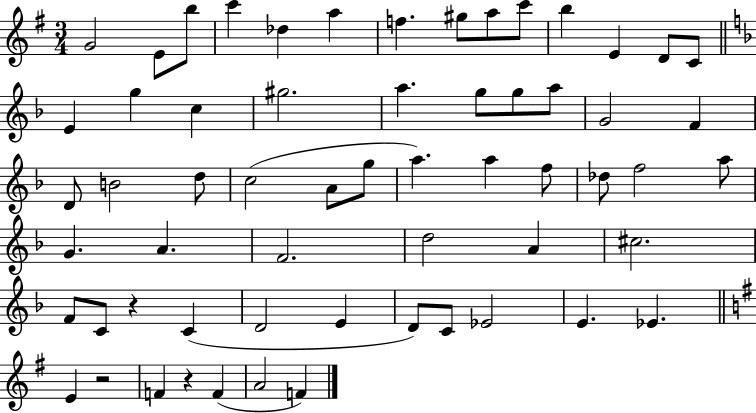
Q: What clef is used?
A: treble